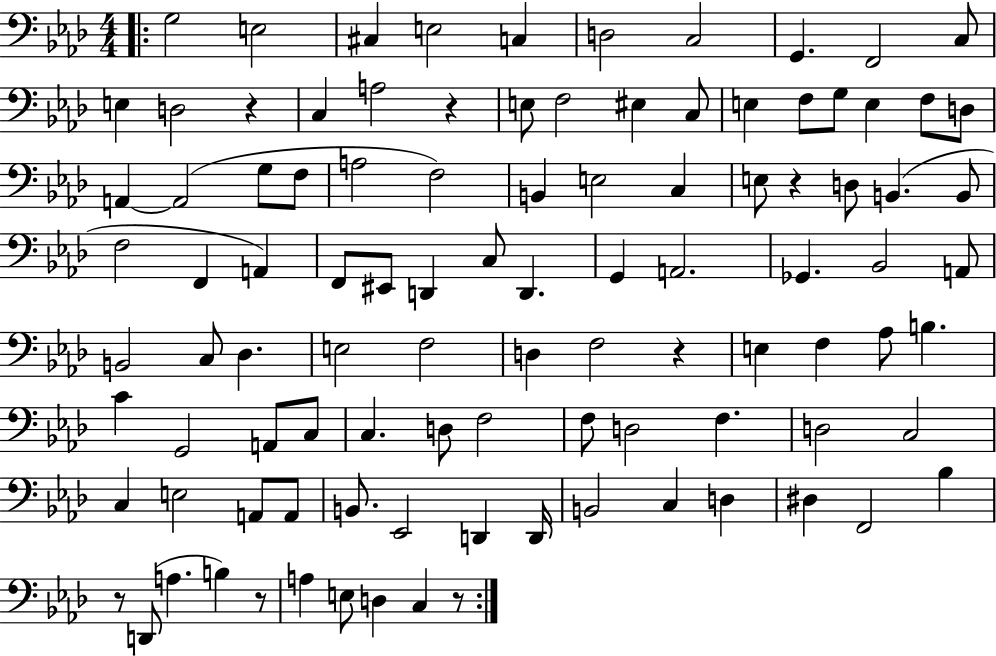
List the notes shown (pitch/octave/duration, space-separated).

G3/h E3/h C#3/q E3/h C3/q D3/h C3/h G2/q. F2/h C3/e E3/q D3/h R/q C3/q A3/h R/q E3/e F3/h E#3/q C3/e E3/q F3/e G3/e E3/q F3/e D3/e A2/q A2/h G3/e F3/e A3/h F3/h B2/q E3/h C3/q E3/e R/q D3/e B2/q. B2/e F3/h F2/q A2/q F2/e E#2/e D2/q C3/e D2/q. G2/q A2/h. Gb2/q. Bb2/h A2/e B2/h C3/e Db3/q. E3/h F3/h D3/q F3/h R/q E3/q F3/q Ab3/e B3/q. C4/q G2/h A2/e C3/e C3/q. D3/e F3/h F3/e D3/h F3/q. D3/h C3/h C3/q E3/h A2/e A2/e B2/e. Eb2/h D2/q D2/s B2/h C3/q D3/q D#3/q F2/h Bb3/q R/e D2/e A3/q. B3/q R/e A3/q E3/e D3/q C3/q R/e